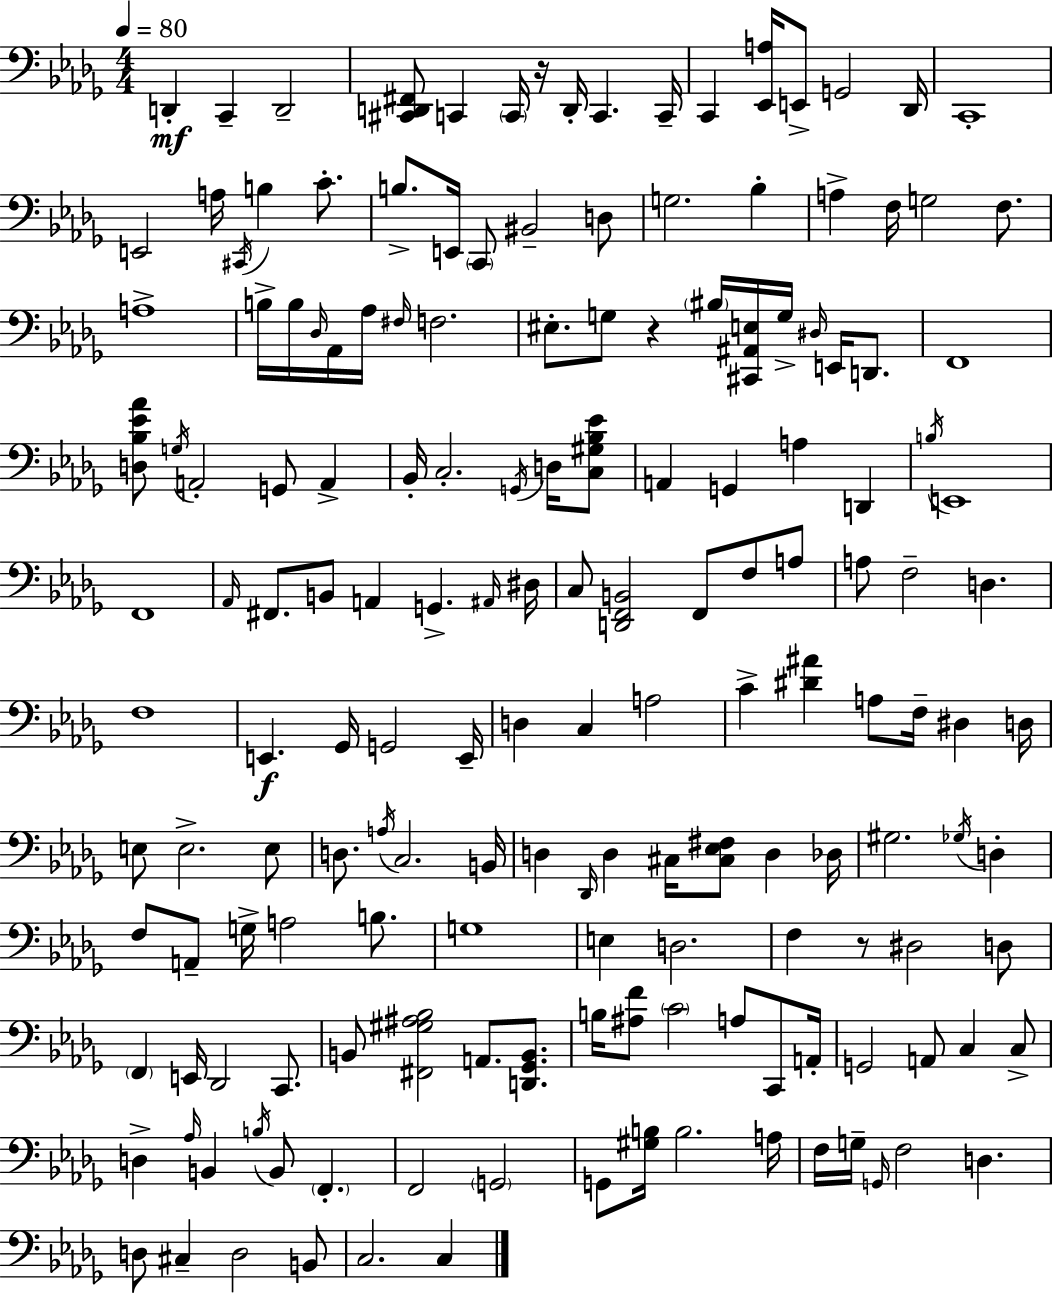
{
  \clef bass
  \numericTimeSignature
  \time 4/4
  \key bes \minor
  \tempo 4 = 80
  d,4-.\mf c,4-- d,2-- | <cis, d, fis,>8 c,4 \parenthesize c,16 r16 d,16-. c,4. c,16-- | c,4 <ees, a>16 e,8-> g,2 des,16 | c,1-. | \break e,2 a16 \acciaccatura { cis,16 } b4 c'8.-. | b8.-> e,16 \parenthesize c,8 bis,2-- d8 | g2. bes4-. | a4-> f16 g2 f8. | \break a1-> | b16-> b16 \grace { des16 } aes,16 aes16 \grace { fis16 } f2. | eis8.-. g8 r4 \parenthesize bis16 <cis, ais, e>16 g16-> \grace { dis16 } e,16 d,8. | f,1 | \break <d bes ees' aes'>8 \acciaccatura { g16 } a,2-. g,8 a,4-> | bes,16-. c2.-. \acciaccatura { g,16 } d16 <c gis bes ees'>8 | a,4 g,4 a4 d,4 | \acciaccatura { b16 } e,1 | \break f,1 | \grace { aes,16 } fis,8. b,8 a,4 g,4.-> \grace { ais,16 } dis16 | c8 <d, f, b,>2 f,8 f8 a8 | a8 f2-- d4. | \break f1 | e,4.\f ges,16 g,2 e,16-- | d4 c4 a2 | c'4-> <dis' ais'>4 a8 f16-- dis4 d16 | \break e8 e2.-> e8 | d8. \acciaccatura { a16 } c2. b,16 | d4 \grace { des,16 } d4 cis16 <cis ees fis>8 d4 des16 | gis2. \acciaccatura { ges16 } d4-. | \break f8 a,8-- g16-> a2 b8. | g1 | e4 d2. | f4 r8 dis2 d8 | \break \parenthesize f,4 e,16 des,2 c,8. | b,8 <fis, gis ais bes>2 a,8. <d, ges, b,>8. | b16 <ais f'>8 \parenthesize c'2 a8 c,8 a,16-. | g,2 a,8 c4 c8-> | \break d4-> \grace { aes16 } b,4 \acciaccatura { b16 } b,8 \parenthesize f,4.-. | f,2 \parenthesize g,2 | g,8 <gis b>16 b2. a16 | f16 g16-- \grace { g,16 } f2 d4. | \break d8 cis4-- d2 b,8 | c2. c4 | \bar "|."
}